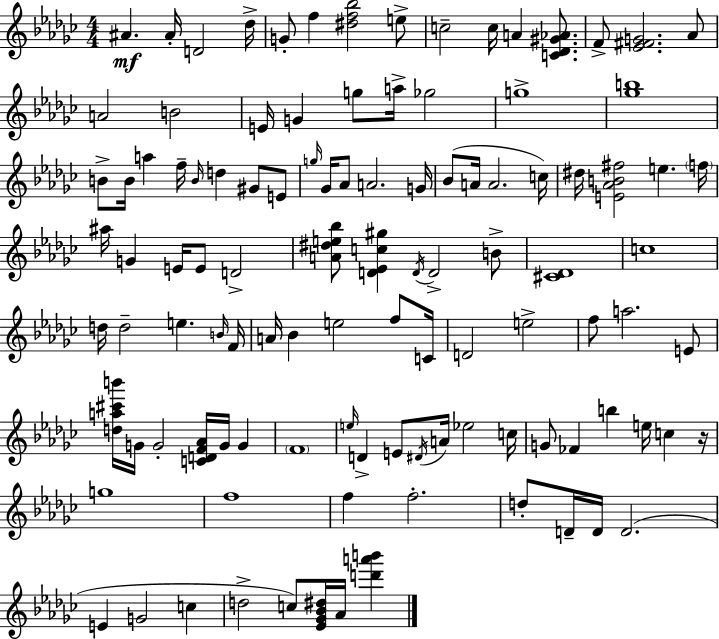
A#4/q. A#4/s D4/h Db5/s G4/e F5/q [D#5,F5,Bb5]/h E5/e C5/h C5/s A4/q [C4,Db4,G#4,Ab4]/e. F4/e [Eb4,F#4,G4]/h. Ab4/e A4/h B4/h E4/s G4/q G5/e A5/s Gb5/h G5/w [Gb5,B5]/w B4/e B4/s A5/q F5/s {B4/s} D5/q G#4/e E4/e {G5/s} Gb4/s Ab4/e A4/h. G4/s Bb4/e A4/s A4/h. C5/s D#5/s [E4,Ab4,B4,F#5]/h E5/q. F5/s A#5/s G4/q E4/s E4/e D4/h [A4,D#5,E5,Bb5]/e [D4,Eb4,C5,G#5]/q {D4/s} D4/h B4/e [C#4,Db4]/w C5/w D5/s D5/h E5/q. {B4/s} F4/s A4/s Bb4/q E5/h F5/e C4/s D4/h E5/h F5/e A5/h. E4/e [D5,A5,C#6,B6]/s G4/s G4/h [C4,D4,F4,Ab4]/s G4/s G4/q F4/w {E5/s} D4/q E4/e {D#4/s} A4/s Eb5/h C5/s G4/e Fb4/q B5/q E5/s C5/q R/s G5/w F5/w F5/q F5/h. D5/e D4/s D4/s D4/h. E4/q G4/h C5/q D5/h C5/e [Eb4,Gb4,Bb4,D#5]/s Ab4/s [D6,A6,B6]/q